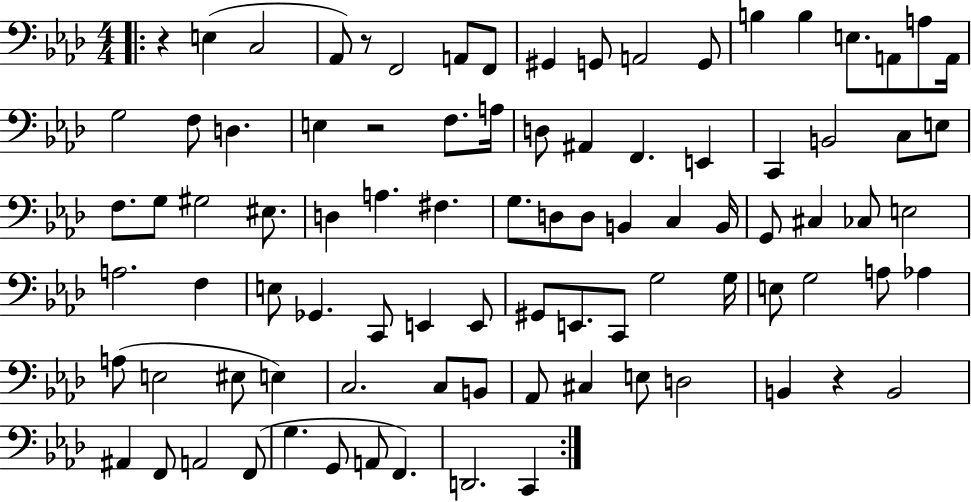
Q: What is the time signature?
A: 4/4